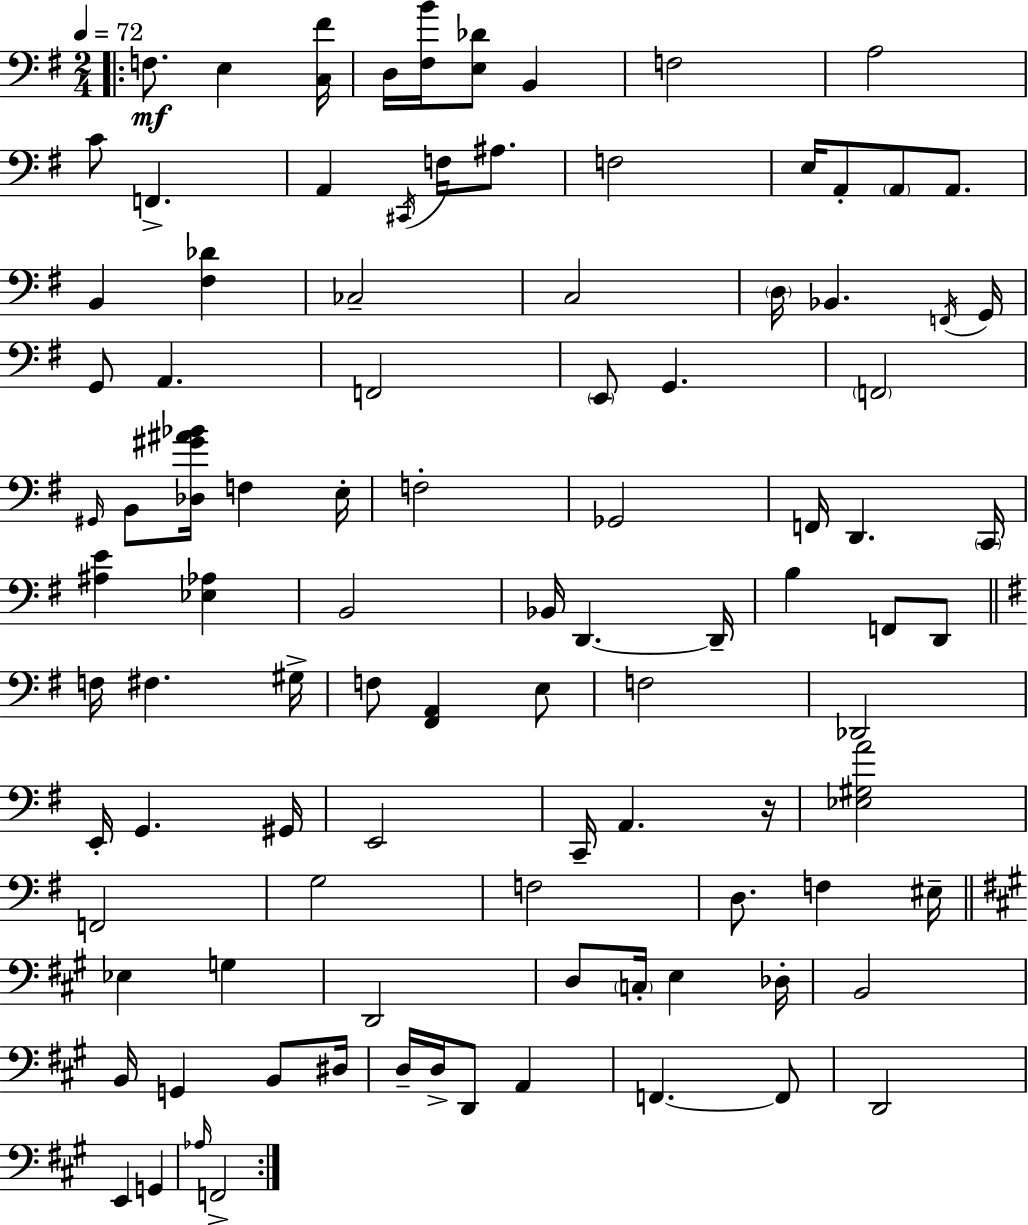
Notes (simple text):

F3/e. E3/q [C3,F#4]/s D3/s [F#3,B4]/s [E3,Db4]/e B2/q F3/h A3/h C4/e F2/q. A2/q {C#2/s} F3/s A#3/e. F3/h E3/s A2/e A2/e A2/e. B2/q [F#3,Db4]/q Cb3/h C3/h D3/s Bb2/q. {F2/s} G2/s G2/e A2/q. F2/h E2/e G2/q. F2/h {G#2/s} B2/e [Db3,G#4,A#4,Bb4]/s F3/q E3/s F3/h Gb2/h F2/s D2/q. C2/s [A#3,E4]/q [Eb3,Ab3]/q B2/h Bb2/s D2/q. D2/s B3/q F2/e D2/e F3/s F#3/q. G#3/s F3/e [F#2,A2]/q E3/e F3/h Db2/h E2/s G2/q. G#2/s E2/h C2/s A2/q. R/s [Eb3,G#3,A4]/h F2/h G3/h F3/h D3/e. F3/q E#3/s Eb3/q G3/q D2/h D3/e C3/s E3/q Db3/s B2/h B2/s G2/q B2/e D#3/s D3/s D3/s D2/e A2/q F2/q. F2/e D2/h E2/q G2/q {Ab3/s} F2/h